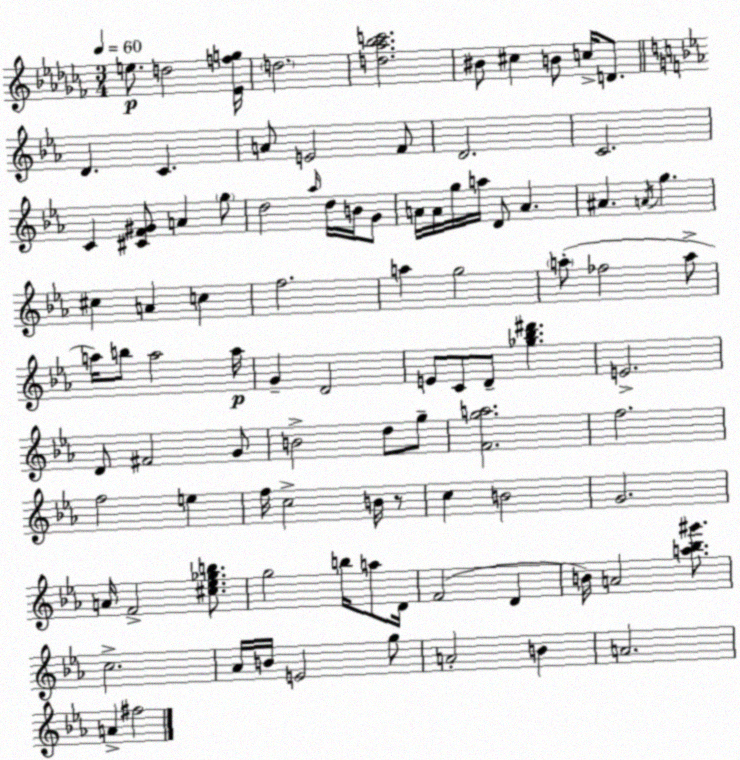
X:1
T:
M:3/4
L:1/8
Q:1/4=60
K:Abm
!p!=e3/2 =d4 [_E=f=g]/2 | =d6 | [=dab=c']6 | ^B ^c2 =B !accent!=c/2 =D3/2 ||
K:Eb
D3 C3 | =A =E4 F | D6 | C6 |
C2 [^CF^G] =A2 =g | d4 {a/2} d/2 =B/2 G | =A/2 =A/2 g/2 =a/2 D =A3 | ^A3 {/=A/2} g3 |
^c2 =A2 =c2 | f6 | =a2 g4 | (.=a _f4 !accent!=a |
=a/2) =b =a4 !p!=a/2 | !tenuto!G2 D4 | =E C !tenuto!D [_gb^d']3 | !accent!=E6 |
D ^F4 G | !accent!=B4 d !tenuto!g | [Fg=a]6 | f6 |
f4 =e2 | f/2 !accent!c4 =B/2 z | c2 =B4 | G6 |
=A/2 !accent!F4 [^ce_g=b]3/2 | g4 =b/2 =a D/2 | (F4 D2 | =B/2) =A4 [=a_b^g']3/2 |
!accent!c6 | A/2 =B/2 =E4 g | .=A4 =B2 | =A6 |
!accent!=A2 ^f4 |]